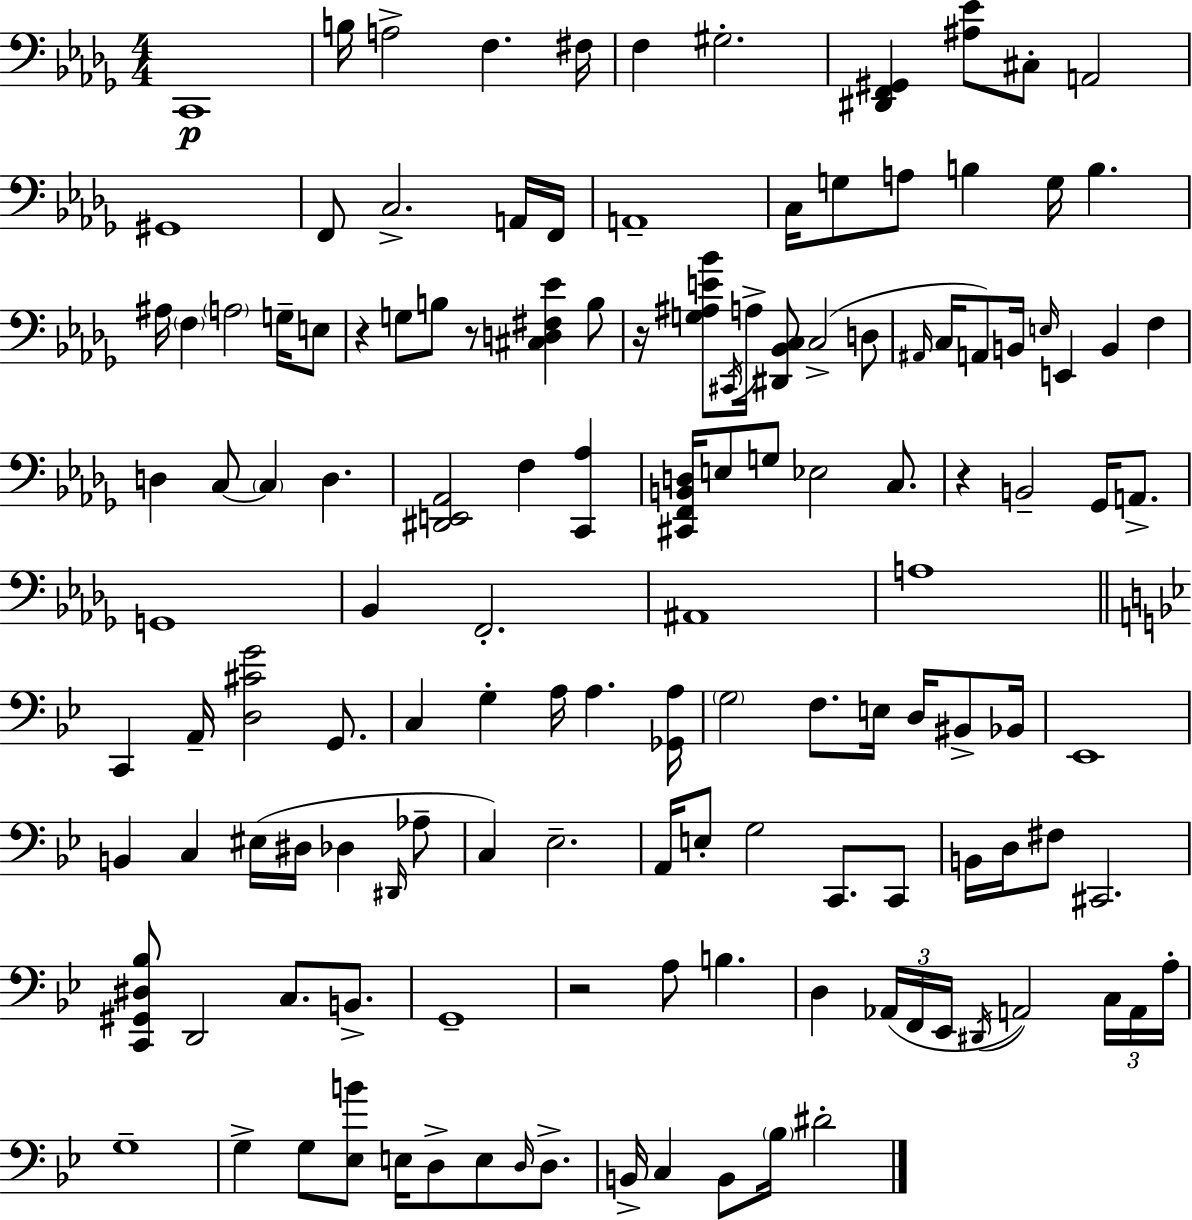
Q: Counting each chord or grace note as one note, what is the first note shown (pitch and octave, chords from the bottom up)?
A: C2